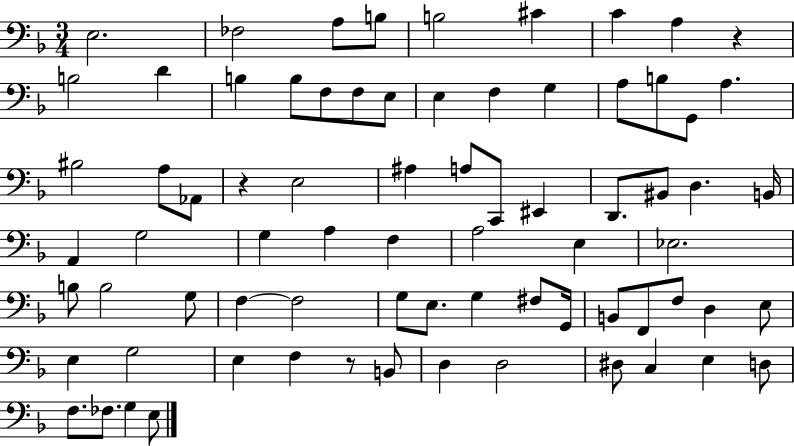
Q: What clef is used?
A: bass